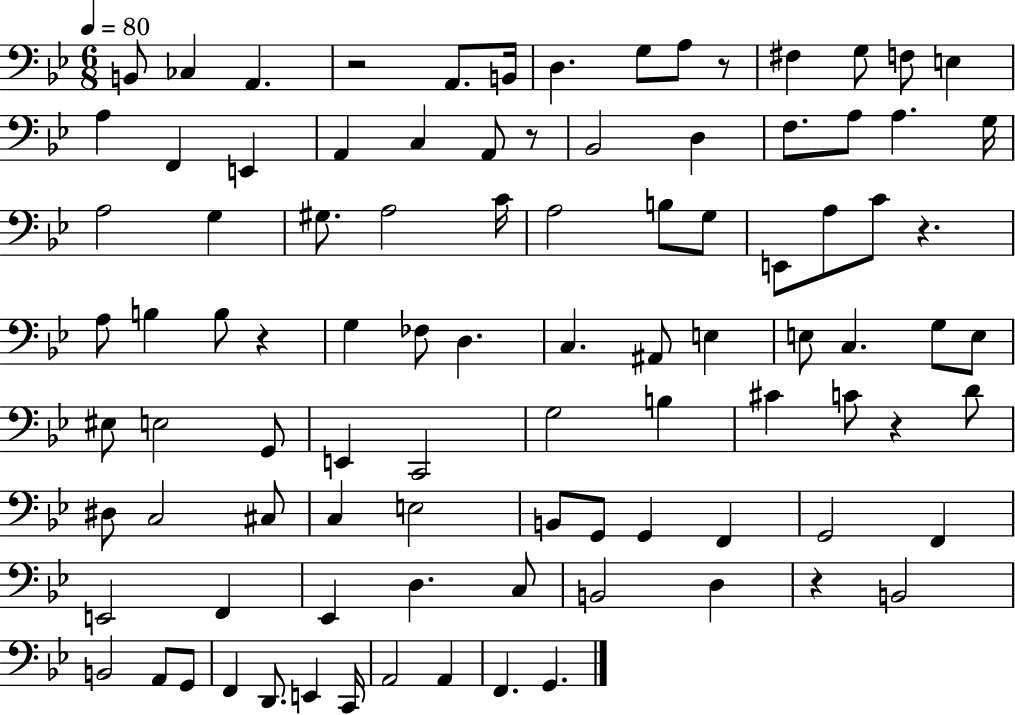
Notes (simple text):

B2/e Cb3/q A2/q. R/h A2/e. B2/s D3/q. G3/e A3/e R/e F#3/q G3/e F3/e E3/q A3/q F2/q E2/q A2/q C3/q A2/e R/e Bb2/h D3/q F3/e. A3/e A3/q. G3/s A3/h G3/q G#3/e. A3/h C4/s A3/h B3/e G3/e E2/e A3/e C4/e R/q. A3/e B3/q B3/e R/q G3/q Fb3/e D3/q. C3/q. A#2/e E3/q E3/e C3/q. G3/e E3/e E#3/e E3/h G2/e E2/q C2/h G3/h B3/q C#4/q C4/e R/q D4/e D#3/e C3/h C#3/e C3/q E3/h B2/e G2/e G2/q F2/q G2/h F2/q E2/h F2/q Eb2/q D3/q. C3/e B2/h D3/q R/q B2/h B2/h A2/e G2/e F2/q D2/e. E2/q C2/s A2/h A2/q F2/q. G2/q.